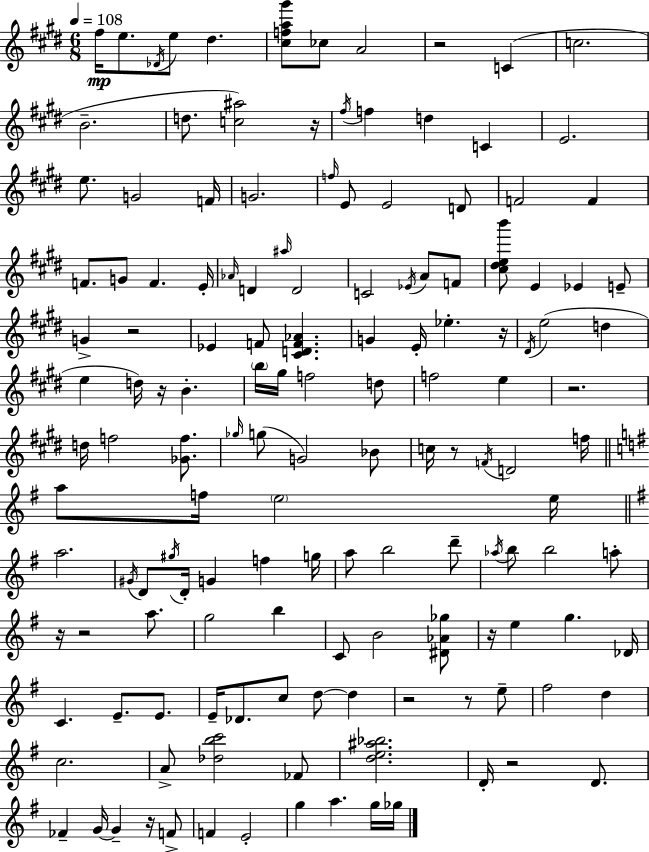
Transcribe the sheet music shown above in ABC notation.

X:1
T:
M:6/8
L:1/8
Q:1/4=108
K:E
!mp!f/2 e3/2 {/_D/2} e ^d3 | [c=fag'] _c A4 | z4 (=C2 | =c6 |
!tenuto!B6 | =d3/2 [=c^a]4) z/2 | {/f/2} =f2 =d2 =C2 | E6 |
e3/2 =G4 =F/2 | =G6 | {=f/2} E E4 =D | =F4 =F2 |
=F3/2 =G =F3 .E/2 | {_A/2} =D2 {^a/2} =D4 | =C4 {/_E/2} A =F | [cdeb'] E2 _E2 !tenuto!=E |
!accent!=G2 z4 | _E2 =F [C=D=F_A]3 | =G2 .E/2 ._e3 z/2 | {/D/2} (e4 =d2 |
e2 =d/2) z/2 .B3 | b/2 g/2 =f4 =d | =f4 e2 | z6 |
=d/2 =f4 [_G=f]3/2 | {_g/2} (=g =G4) _B | =c/2 z {/=F/2} =D4 =f/2 ||
K:G
a =f/2 e4 e/2 ||
K:G
a6 | {/^G/2} D {/^g/2} .D/2 =G2 =f2 =g/2 | a b4 !tenuto!d' | {/_a/2} b b4 .=a |
z/2 z4 a3/2 | g4 b2 | C B4 [^D_A_g] | z/2 e2 g3 _D/2 |
C3 !tenuto!E3/2 E3/2 | !tenuto!E/2 _D3/2 c =d- =d2 | z4 z !tenuto!e | f4 d2 |
c6 | !accent!A [_dbc']4 _F | [de^a_b]6 | .D/2 z4 D3/2 |
!tenuto!_F2 G/2- !tenuto!G2 z/2 !accent!=F | =F2 .E4 | g2 a3 g/2 _g/2 |]